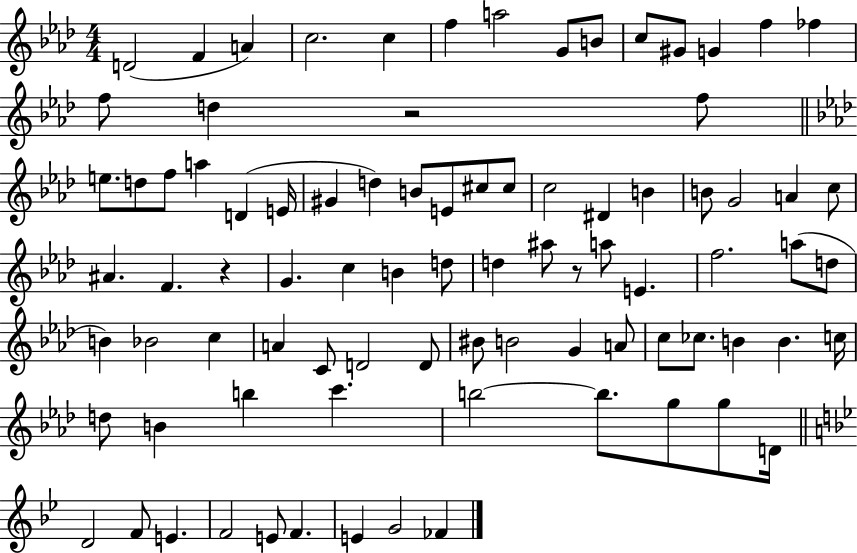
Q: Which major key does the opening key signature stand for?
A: Ab major